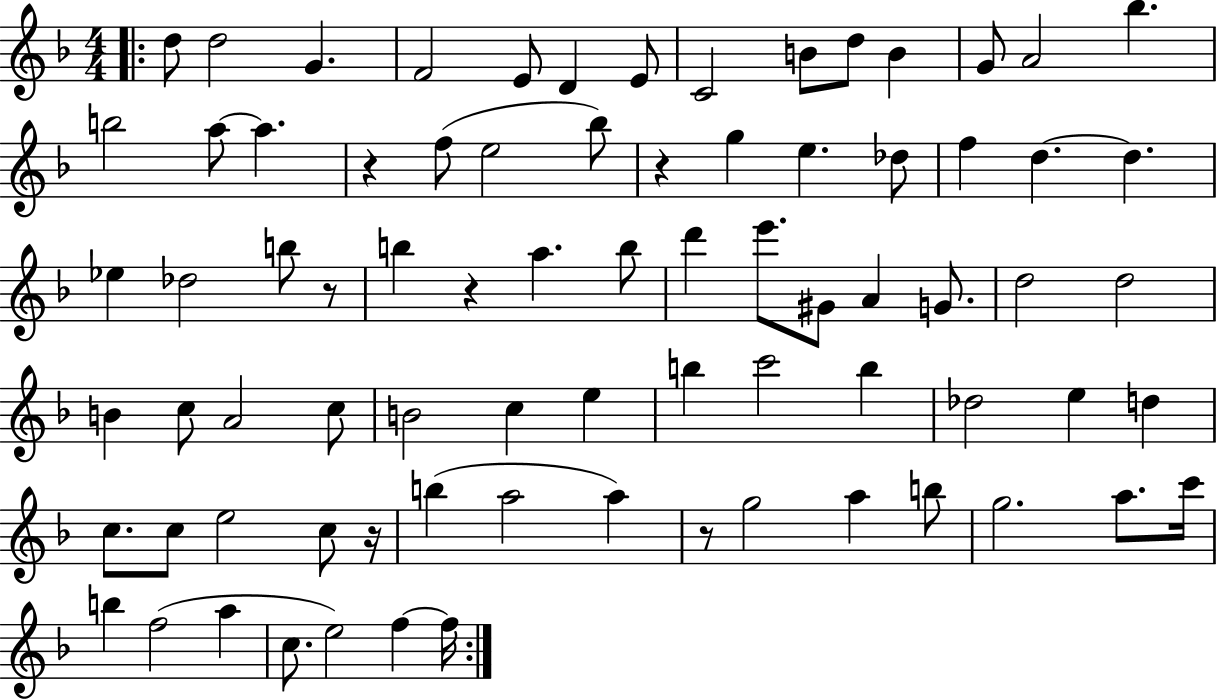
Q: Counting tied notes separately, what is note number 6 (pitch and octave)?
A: D4